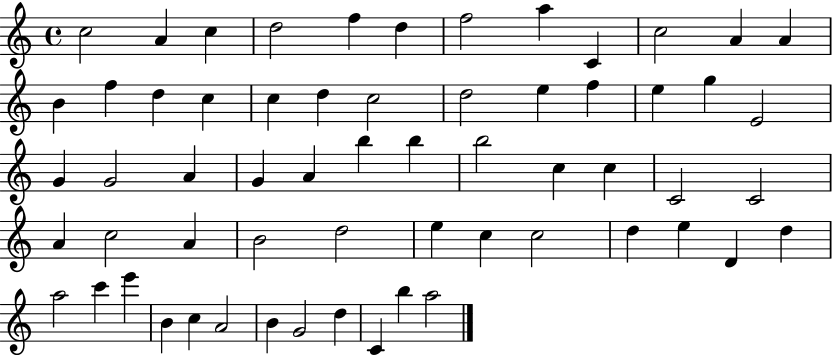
C5/h A4/q C5/q D5/h F5/q D5/q F5/h A5/q C4/q C5/h A4/q A4/q B4/q F5/q D5/q C5/q C5/q D5/q C5/h D5/h E5/q F5/q E5/q G5/q E4/h G4/q G4/h A4/q G4/q A4/q B5/q B5/q B5/h C5/q C5/q C4/h C4/h A4/q C5/h A4/q B4/h D5/h E5/q C5/q C5/h D5/q E5/q D4/q D5/q A5/h C6/q E6/q B4/q C5/q A4/h B4/q G4/h D5/q C4/q B5/q A5/h